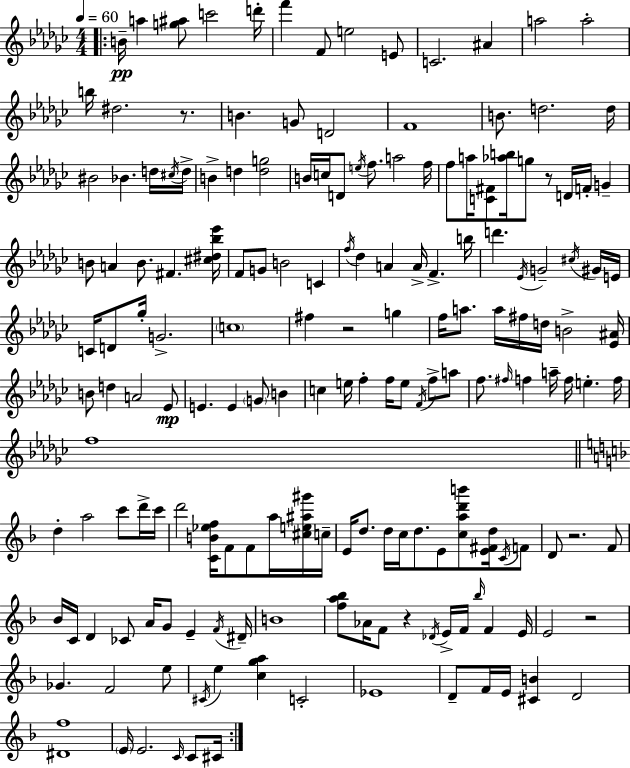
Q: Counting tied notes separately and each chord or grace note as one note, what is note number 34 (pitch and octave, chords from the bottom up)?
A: E5